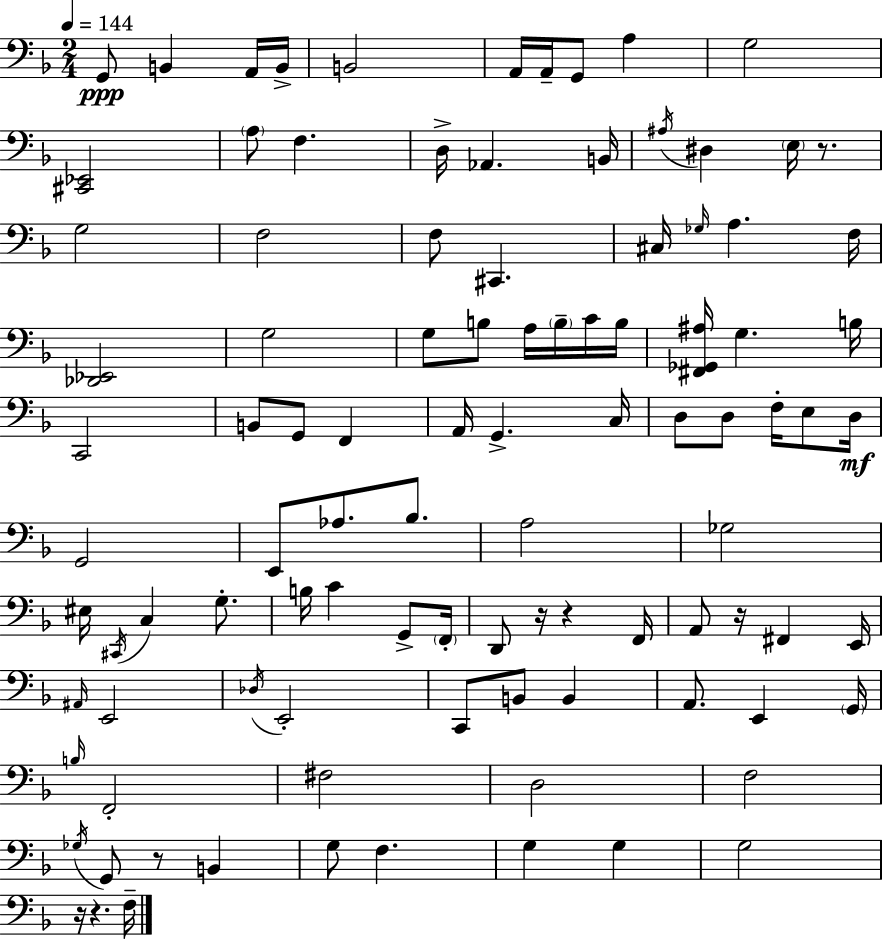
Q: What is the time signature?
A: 2/4